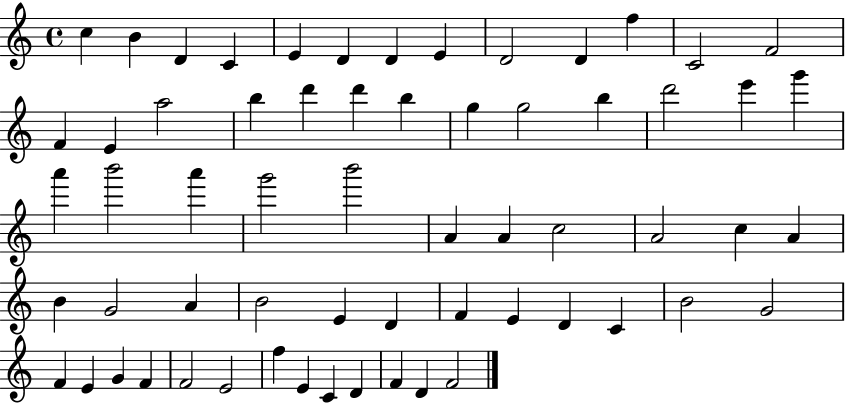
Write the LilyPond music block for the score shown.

{
  \clef treble
  \time 4/4
  \defaultTimeSignature
  \key c \major
  c''4 b'4 d'4 c'4 | e'4 d'4 d'4 e'4 | d'2 d'4 f''4 | c'2 f'2 | \break f'4 e'4 a''2 | b''4 d'''4 d'''4 b''4 | g''4 g''2 b''4 | d'''2 e'''4 g'''4 | \break a'''4 b'''2 a'''4 | g'''2 b'''2 | a'4 a'4 c''2 | a'2 c''4 a'4 | \break b'4 g'2 a'4 | b'2 e'4 d'4 | f'4 e'4 d'4 c'4 | b'2 g'2 | \break f'4 e'4 g'4 f'4 | f'2 e'2 | f''4 e'4 c'4 d'4 | f'4 d'4 f'2 | \break \bar "|."
}